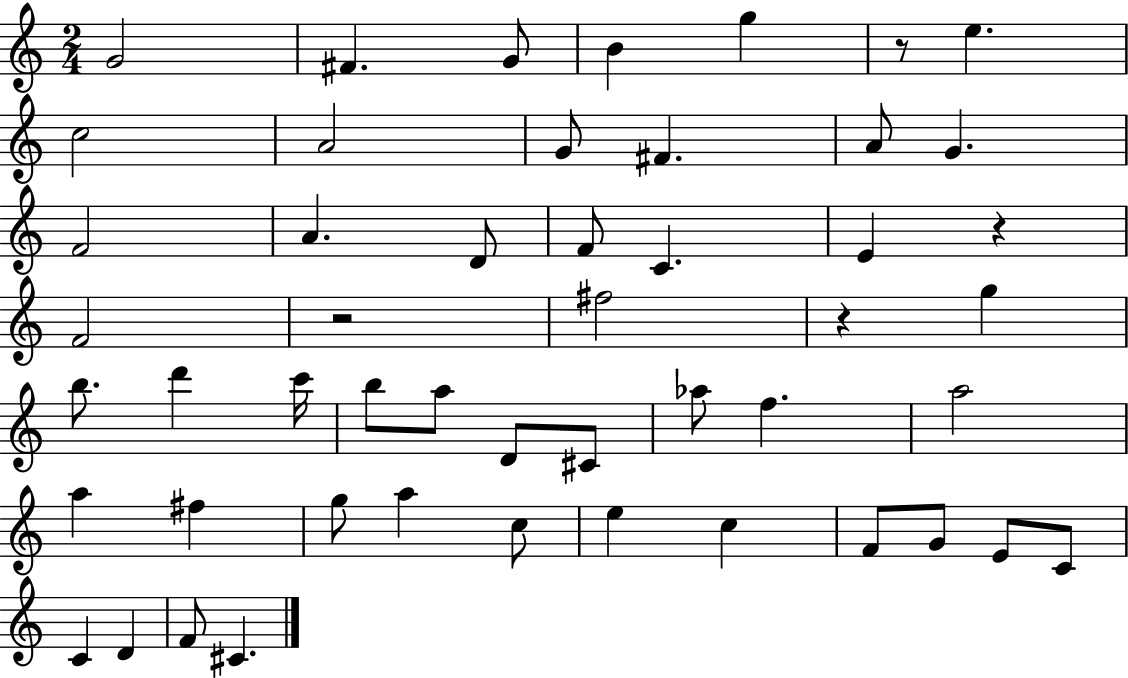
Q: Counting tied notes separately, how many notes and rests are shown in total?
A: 50